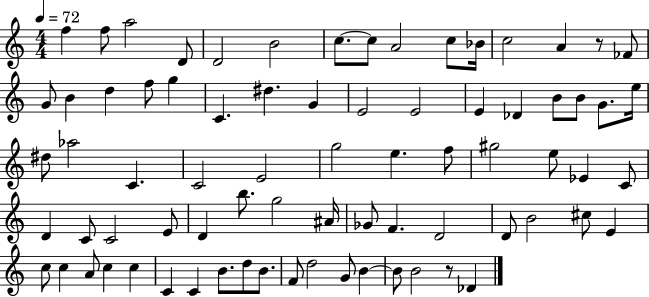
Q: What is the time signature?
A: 4/4